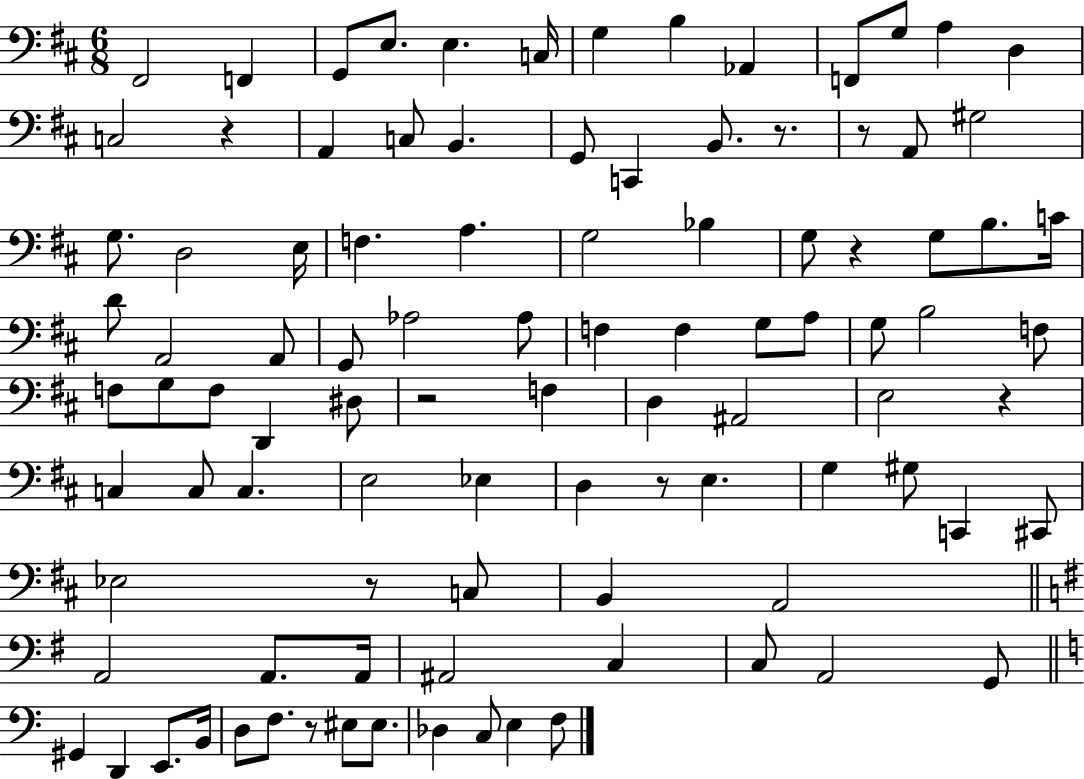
F#2/h F2/q G2/e E3/e. E3/q. C3/s G3/q B3/q Ab2/q F2/e G3/e A3/q D3/q C3/h R/q A2/q C3/e B2/q. G2/e C2/q B2/e. R/e. R/e A2/e G#3/h G3/e. D3/h E3/s F3/q. A3/q. G3/h Bb3/q G3/e R/q G3/e B3/e. C4/s D4/e A2/h A2/e G2/e Ab3/h Ab3/e F3/q F3/q G3/e A3/e G3/e B3/h F3/e F3/e G3/e F3/e D2/q D#3/e R/h F3/q D3/q A#2/h E3/h R/q C3/q C3/e C3/q. E3/h Eb3/q D3/q R/e E3/q. G3/q G#3/e C2/q C#2/e Eb3/h R/e C3/e B2/q A2/h A2/h A2/e. A2/s A#2/h C3/q C3/e A2/h G2/e G#2/q D2/q E2/e. B2/s D3/e F3/e. R/e E#3/e E#3/e. Db3/q C3/e E3/q F3/e